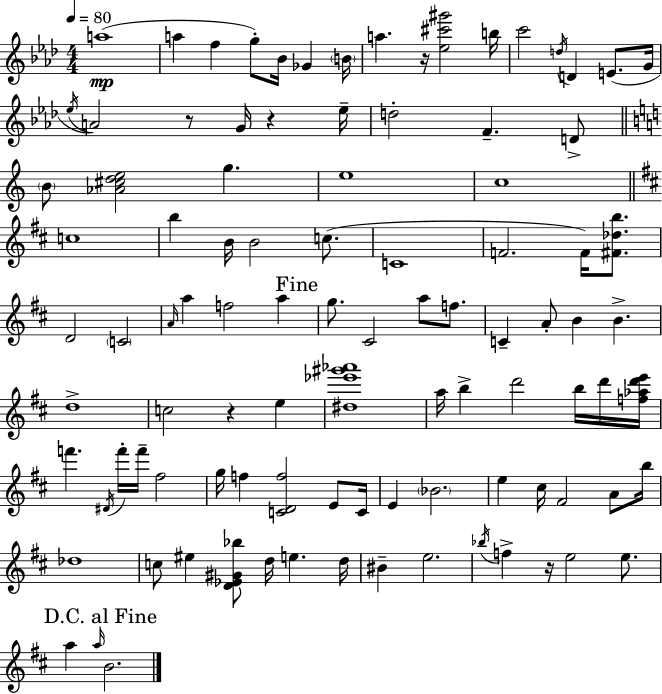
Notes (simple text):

A5/w A5/q F5/q G5/e Bb4/s Gb4/q B4/s A5/q. R/s [Eb5,C#6,G#6]/h B5/s C6/h {D5/s} D4/q E4/e. G4/s {Eb5/s} A4/h R/e G4/s R/q Eb5/s D5/h F4/q. D4/e B4/e [Ab4,C#5,D5,E5]/h G5/q. E5/w C5/w C5/w B5/q B4/s B4/h C5/e. C4/w F4/h. F4/s [F#4,Db5,B5]/e. D4/h C4/h {A4/s} A5/q F5/h A5/q G5/e. C#4/h A5/e F5/e. C4/q A4/e B4/q B4/q. D5/w C5/h R/q E5/q [D#5,Eb6,G#6,Ab6]/w A5/s B5/q D6/h B5/s D6/s [F5,Ab5,D6,E6]/s F6/q. {D#4/s} F6/s F6/s F#5/h G5/s F5/q [C4,D4,F5]/h E4/e C4/s E4/q Bb4/h. E5/q C#5/s F#4/h A4/e B5/s Db5/w C5/e E#5/q [D4,Eb4,G#4,Bb5]/e D5/s E5/q. D5/s B#4/q E5/h. {Bb5/s} F5/q R/s E5/h E5/e. A5/q {A5/s} B4/h.